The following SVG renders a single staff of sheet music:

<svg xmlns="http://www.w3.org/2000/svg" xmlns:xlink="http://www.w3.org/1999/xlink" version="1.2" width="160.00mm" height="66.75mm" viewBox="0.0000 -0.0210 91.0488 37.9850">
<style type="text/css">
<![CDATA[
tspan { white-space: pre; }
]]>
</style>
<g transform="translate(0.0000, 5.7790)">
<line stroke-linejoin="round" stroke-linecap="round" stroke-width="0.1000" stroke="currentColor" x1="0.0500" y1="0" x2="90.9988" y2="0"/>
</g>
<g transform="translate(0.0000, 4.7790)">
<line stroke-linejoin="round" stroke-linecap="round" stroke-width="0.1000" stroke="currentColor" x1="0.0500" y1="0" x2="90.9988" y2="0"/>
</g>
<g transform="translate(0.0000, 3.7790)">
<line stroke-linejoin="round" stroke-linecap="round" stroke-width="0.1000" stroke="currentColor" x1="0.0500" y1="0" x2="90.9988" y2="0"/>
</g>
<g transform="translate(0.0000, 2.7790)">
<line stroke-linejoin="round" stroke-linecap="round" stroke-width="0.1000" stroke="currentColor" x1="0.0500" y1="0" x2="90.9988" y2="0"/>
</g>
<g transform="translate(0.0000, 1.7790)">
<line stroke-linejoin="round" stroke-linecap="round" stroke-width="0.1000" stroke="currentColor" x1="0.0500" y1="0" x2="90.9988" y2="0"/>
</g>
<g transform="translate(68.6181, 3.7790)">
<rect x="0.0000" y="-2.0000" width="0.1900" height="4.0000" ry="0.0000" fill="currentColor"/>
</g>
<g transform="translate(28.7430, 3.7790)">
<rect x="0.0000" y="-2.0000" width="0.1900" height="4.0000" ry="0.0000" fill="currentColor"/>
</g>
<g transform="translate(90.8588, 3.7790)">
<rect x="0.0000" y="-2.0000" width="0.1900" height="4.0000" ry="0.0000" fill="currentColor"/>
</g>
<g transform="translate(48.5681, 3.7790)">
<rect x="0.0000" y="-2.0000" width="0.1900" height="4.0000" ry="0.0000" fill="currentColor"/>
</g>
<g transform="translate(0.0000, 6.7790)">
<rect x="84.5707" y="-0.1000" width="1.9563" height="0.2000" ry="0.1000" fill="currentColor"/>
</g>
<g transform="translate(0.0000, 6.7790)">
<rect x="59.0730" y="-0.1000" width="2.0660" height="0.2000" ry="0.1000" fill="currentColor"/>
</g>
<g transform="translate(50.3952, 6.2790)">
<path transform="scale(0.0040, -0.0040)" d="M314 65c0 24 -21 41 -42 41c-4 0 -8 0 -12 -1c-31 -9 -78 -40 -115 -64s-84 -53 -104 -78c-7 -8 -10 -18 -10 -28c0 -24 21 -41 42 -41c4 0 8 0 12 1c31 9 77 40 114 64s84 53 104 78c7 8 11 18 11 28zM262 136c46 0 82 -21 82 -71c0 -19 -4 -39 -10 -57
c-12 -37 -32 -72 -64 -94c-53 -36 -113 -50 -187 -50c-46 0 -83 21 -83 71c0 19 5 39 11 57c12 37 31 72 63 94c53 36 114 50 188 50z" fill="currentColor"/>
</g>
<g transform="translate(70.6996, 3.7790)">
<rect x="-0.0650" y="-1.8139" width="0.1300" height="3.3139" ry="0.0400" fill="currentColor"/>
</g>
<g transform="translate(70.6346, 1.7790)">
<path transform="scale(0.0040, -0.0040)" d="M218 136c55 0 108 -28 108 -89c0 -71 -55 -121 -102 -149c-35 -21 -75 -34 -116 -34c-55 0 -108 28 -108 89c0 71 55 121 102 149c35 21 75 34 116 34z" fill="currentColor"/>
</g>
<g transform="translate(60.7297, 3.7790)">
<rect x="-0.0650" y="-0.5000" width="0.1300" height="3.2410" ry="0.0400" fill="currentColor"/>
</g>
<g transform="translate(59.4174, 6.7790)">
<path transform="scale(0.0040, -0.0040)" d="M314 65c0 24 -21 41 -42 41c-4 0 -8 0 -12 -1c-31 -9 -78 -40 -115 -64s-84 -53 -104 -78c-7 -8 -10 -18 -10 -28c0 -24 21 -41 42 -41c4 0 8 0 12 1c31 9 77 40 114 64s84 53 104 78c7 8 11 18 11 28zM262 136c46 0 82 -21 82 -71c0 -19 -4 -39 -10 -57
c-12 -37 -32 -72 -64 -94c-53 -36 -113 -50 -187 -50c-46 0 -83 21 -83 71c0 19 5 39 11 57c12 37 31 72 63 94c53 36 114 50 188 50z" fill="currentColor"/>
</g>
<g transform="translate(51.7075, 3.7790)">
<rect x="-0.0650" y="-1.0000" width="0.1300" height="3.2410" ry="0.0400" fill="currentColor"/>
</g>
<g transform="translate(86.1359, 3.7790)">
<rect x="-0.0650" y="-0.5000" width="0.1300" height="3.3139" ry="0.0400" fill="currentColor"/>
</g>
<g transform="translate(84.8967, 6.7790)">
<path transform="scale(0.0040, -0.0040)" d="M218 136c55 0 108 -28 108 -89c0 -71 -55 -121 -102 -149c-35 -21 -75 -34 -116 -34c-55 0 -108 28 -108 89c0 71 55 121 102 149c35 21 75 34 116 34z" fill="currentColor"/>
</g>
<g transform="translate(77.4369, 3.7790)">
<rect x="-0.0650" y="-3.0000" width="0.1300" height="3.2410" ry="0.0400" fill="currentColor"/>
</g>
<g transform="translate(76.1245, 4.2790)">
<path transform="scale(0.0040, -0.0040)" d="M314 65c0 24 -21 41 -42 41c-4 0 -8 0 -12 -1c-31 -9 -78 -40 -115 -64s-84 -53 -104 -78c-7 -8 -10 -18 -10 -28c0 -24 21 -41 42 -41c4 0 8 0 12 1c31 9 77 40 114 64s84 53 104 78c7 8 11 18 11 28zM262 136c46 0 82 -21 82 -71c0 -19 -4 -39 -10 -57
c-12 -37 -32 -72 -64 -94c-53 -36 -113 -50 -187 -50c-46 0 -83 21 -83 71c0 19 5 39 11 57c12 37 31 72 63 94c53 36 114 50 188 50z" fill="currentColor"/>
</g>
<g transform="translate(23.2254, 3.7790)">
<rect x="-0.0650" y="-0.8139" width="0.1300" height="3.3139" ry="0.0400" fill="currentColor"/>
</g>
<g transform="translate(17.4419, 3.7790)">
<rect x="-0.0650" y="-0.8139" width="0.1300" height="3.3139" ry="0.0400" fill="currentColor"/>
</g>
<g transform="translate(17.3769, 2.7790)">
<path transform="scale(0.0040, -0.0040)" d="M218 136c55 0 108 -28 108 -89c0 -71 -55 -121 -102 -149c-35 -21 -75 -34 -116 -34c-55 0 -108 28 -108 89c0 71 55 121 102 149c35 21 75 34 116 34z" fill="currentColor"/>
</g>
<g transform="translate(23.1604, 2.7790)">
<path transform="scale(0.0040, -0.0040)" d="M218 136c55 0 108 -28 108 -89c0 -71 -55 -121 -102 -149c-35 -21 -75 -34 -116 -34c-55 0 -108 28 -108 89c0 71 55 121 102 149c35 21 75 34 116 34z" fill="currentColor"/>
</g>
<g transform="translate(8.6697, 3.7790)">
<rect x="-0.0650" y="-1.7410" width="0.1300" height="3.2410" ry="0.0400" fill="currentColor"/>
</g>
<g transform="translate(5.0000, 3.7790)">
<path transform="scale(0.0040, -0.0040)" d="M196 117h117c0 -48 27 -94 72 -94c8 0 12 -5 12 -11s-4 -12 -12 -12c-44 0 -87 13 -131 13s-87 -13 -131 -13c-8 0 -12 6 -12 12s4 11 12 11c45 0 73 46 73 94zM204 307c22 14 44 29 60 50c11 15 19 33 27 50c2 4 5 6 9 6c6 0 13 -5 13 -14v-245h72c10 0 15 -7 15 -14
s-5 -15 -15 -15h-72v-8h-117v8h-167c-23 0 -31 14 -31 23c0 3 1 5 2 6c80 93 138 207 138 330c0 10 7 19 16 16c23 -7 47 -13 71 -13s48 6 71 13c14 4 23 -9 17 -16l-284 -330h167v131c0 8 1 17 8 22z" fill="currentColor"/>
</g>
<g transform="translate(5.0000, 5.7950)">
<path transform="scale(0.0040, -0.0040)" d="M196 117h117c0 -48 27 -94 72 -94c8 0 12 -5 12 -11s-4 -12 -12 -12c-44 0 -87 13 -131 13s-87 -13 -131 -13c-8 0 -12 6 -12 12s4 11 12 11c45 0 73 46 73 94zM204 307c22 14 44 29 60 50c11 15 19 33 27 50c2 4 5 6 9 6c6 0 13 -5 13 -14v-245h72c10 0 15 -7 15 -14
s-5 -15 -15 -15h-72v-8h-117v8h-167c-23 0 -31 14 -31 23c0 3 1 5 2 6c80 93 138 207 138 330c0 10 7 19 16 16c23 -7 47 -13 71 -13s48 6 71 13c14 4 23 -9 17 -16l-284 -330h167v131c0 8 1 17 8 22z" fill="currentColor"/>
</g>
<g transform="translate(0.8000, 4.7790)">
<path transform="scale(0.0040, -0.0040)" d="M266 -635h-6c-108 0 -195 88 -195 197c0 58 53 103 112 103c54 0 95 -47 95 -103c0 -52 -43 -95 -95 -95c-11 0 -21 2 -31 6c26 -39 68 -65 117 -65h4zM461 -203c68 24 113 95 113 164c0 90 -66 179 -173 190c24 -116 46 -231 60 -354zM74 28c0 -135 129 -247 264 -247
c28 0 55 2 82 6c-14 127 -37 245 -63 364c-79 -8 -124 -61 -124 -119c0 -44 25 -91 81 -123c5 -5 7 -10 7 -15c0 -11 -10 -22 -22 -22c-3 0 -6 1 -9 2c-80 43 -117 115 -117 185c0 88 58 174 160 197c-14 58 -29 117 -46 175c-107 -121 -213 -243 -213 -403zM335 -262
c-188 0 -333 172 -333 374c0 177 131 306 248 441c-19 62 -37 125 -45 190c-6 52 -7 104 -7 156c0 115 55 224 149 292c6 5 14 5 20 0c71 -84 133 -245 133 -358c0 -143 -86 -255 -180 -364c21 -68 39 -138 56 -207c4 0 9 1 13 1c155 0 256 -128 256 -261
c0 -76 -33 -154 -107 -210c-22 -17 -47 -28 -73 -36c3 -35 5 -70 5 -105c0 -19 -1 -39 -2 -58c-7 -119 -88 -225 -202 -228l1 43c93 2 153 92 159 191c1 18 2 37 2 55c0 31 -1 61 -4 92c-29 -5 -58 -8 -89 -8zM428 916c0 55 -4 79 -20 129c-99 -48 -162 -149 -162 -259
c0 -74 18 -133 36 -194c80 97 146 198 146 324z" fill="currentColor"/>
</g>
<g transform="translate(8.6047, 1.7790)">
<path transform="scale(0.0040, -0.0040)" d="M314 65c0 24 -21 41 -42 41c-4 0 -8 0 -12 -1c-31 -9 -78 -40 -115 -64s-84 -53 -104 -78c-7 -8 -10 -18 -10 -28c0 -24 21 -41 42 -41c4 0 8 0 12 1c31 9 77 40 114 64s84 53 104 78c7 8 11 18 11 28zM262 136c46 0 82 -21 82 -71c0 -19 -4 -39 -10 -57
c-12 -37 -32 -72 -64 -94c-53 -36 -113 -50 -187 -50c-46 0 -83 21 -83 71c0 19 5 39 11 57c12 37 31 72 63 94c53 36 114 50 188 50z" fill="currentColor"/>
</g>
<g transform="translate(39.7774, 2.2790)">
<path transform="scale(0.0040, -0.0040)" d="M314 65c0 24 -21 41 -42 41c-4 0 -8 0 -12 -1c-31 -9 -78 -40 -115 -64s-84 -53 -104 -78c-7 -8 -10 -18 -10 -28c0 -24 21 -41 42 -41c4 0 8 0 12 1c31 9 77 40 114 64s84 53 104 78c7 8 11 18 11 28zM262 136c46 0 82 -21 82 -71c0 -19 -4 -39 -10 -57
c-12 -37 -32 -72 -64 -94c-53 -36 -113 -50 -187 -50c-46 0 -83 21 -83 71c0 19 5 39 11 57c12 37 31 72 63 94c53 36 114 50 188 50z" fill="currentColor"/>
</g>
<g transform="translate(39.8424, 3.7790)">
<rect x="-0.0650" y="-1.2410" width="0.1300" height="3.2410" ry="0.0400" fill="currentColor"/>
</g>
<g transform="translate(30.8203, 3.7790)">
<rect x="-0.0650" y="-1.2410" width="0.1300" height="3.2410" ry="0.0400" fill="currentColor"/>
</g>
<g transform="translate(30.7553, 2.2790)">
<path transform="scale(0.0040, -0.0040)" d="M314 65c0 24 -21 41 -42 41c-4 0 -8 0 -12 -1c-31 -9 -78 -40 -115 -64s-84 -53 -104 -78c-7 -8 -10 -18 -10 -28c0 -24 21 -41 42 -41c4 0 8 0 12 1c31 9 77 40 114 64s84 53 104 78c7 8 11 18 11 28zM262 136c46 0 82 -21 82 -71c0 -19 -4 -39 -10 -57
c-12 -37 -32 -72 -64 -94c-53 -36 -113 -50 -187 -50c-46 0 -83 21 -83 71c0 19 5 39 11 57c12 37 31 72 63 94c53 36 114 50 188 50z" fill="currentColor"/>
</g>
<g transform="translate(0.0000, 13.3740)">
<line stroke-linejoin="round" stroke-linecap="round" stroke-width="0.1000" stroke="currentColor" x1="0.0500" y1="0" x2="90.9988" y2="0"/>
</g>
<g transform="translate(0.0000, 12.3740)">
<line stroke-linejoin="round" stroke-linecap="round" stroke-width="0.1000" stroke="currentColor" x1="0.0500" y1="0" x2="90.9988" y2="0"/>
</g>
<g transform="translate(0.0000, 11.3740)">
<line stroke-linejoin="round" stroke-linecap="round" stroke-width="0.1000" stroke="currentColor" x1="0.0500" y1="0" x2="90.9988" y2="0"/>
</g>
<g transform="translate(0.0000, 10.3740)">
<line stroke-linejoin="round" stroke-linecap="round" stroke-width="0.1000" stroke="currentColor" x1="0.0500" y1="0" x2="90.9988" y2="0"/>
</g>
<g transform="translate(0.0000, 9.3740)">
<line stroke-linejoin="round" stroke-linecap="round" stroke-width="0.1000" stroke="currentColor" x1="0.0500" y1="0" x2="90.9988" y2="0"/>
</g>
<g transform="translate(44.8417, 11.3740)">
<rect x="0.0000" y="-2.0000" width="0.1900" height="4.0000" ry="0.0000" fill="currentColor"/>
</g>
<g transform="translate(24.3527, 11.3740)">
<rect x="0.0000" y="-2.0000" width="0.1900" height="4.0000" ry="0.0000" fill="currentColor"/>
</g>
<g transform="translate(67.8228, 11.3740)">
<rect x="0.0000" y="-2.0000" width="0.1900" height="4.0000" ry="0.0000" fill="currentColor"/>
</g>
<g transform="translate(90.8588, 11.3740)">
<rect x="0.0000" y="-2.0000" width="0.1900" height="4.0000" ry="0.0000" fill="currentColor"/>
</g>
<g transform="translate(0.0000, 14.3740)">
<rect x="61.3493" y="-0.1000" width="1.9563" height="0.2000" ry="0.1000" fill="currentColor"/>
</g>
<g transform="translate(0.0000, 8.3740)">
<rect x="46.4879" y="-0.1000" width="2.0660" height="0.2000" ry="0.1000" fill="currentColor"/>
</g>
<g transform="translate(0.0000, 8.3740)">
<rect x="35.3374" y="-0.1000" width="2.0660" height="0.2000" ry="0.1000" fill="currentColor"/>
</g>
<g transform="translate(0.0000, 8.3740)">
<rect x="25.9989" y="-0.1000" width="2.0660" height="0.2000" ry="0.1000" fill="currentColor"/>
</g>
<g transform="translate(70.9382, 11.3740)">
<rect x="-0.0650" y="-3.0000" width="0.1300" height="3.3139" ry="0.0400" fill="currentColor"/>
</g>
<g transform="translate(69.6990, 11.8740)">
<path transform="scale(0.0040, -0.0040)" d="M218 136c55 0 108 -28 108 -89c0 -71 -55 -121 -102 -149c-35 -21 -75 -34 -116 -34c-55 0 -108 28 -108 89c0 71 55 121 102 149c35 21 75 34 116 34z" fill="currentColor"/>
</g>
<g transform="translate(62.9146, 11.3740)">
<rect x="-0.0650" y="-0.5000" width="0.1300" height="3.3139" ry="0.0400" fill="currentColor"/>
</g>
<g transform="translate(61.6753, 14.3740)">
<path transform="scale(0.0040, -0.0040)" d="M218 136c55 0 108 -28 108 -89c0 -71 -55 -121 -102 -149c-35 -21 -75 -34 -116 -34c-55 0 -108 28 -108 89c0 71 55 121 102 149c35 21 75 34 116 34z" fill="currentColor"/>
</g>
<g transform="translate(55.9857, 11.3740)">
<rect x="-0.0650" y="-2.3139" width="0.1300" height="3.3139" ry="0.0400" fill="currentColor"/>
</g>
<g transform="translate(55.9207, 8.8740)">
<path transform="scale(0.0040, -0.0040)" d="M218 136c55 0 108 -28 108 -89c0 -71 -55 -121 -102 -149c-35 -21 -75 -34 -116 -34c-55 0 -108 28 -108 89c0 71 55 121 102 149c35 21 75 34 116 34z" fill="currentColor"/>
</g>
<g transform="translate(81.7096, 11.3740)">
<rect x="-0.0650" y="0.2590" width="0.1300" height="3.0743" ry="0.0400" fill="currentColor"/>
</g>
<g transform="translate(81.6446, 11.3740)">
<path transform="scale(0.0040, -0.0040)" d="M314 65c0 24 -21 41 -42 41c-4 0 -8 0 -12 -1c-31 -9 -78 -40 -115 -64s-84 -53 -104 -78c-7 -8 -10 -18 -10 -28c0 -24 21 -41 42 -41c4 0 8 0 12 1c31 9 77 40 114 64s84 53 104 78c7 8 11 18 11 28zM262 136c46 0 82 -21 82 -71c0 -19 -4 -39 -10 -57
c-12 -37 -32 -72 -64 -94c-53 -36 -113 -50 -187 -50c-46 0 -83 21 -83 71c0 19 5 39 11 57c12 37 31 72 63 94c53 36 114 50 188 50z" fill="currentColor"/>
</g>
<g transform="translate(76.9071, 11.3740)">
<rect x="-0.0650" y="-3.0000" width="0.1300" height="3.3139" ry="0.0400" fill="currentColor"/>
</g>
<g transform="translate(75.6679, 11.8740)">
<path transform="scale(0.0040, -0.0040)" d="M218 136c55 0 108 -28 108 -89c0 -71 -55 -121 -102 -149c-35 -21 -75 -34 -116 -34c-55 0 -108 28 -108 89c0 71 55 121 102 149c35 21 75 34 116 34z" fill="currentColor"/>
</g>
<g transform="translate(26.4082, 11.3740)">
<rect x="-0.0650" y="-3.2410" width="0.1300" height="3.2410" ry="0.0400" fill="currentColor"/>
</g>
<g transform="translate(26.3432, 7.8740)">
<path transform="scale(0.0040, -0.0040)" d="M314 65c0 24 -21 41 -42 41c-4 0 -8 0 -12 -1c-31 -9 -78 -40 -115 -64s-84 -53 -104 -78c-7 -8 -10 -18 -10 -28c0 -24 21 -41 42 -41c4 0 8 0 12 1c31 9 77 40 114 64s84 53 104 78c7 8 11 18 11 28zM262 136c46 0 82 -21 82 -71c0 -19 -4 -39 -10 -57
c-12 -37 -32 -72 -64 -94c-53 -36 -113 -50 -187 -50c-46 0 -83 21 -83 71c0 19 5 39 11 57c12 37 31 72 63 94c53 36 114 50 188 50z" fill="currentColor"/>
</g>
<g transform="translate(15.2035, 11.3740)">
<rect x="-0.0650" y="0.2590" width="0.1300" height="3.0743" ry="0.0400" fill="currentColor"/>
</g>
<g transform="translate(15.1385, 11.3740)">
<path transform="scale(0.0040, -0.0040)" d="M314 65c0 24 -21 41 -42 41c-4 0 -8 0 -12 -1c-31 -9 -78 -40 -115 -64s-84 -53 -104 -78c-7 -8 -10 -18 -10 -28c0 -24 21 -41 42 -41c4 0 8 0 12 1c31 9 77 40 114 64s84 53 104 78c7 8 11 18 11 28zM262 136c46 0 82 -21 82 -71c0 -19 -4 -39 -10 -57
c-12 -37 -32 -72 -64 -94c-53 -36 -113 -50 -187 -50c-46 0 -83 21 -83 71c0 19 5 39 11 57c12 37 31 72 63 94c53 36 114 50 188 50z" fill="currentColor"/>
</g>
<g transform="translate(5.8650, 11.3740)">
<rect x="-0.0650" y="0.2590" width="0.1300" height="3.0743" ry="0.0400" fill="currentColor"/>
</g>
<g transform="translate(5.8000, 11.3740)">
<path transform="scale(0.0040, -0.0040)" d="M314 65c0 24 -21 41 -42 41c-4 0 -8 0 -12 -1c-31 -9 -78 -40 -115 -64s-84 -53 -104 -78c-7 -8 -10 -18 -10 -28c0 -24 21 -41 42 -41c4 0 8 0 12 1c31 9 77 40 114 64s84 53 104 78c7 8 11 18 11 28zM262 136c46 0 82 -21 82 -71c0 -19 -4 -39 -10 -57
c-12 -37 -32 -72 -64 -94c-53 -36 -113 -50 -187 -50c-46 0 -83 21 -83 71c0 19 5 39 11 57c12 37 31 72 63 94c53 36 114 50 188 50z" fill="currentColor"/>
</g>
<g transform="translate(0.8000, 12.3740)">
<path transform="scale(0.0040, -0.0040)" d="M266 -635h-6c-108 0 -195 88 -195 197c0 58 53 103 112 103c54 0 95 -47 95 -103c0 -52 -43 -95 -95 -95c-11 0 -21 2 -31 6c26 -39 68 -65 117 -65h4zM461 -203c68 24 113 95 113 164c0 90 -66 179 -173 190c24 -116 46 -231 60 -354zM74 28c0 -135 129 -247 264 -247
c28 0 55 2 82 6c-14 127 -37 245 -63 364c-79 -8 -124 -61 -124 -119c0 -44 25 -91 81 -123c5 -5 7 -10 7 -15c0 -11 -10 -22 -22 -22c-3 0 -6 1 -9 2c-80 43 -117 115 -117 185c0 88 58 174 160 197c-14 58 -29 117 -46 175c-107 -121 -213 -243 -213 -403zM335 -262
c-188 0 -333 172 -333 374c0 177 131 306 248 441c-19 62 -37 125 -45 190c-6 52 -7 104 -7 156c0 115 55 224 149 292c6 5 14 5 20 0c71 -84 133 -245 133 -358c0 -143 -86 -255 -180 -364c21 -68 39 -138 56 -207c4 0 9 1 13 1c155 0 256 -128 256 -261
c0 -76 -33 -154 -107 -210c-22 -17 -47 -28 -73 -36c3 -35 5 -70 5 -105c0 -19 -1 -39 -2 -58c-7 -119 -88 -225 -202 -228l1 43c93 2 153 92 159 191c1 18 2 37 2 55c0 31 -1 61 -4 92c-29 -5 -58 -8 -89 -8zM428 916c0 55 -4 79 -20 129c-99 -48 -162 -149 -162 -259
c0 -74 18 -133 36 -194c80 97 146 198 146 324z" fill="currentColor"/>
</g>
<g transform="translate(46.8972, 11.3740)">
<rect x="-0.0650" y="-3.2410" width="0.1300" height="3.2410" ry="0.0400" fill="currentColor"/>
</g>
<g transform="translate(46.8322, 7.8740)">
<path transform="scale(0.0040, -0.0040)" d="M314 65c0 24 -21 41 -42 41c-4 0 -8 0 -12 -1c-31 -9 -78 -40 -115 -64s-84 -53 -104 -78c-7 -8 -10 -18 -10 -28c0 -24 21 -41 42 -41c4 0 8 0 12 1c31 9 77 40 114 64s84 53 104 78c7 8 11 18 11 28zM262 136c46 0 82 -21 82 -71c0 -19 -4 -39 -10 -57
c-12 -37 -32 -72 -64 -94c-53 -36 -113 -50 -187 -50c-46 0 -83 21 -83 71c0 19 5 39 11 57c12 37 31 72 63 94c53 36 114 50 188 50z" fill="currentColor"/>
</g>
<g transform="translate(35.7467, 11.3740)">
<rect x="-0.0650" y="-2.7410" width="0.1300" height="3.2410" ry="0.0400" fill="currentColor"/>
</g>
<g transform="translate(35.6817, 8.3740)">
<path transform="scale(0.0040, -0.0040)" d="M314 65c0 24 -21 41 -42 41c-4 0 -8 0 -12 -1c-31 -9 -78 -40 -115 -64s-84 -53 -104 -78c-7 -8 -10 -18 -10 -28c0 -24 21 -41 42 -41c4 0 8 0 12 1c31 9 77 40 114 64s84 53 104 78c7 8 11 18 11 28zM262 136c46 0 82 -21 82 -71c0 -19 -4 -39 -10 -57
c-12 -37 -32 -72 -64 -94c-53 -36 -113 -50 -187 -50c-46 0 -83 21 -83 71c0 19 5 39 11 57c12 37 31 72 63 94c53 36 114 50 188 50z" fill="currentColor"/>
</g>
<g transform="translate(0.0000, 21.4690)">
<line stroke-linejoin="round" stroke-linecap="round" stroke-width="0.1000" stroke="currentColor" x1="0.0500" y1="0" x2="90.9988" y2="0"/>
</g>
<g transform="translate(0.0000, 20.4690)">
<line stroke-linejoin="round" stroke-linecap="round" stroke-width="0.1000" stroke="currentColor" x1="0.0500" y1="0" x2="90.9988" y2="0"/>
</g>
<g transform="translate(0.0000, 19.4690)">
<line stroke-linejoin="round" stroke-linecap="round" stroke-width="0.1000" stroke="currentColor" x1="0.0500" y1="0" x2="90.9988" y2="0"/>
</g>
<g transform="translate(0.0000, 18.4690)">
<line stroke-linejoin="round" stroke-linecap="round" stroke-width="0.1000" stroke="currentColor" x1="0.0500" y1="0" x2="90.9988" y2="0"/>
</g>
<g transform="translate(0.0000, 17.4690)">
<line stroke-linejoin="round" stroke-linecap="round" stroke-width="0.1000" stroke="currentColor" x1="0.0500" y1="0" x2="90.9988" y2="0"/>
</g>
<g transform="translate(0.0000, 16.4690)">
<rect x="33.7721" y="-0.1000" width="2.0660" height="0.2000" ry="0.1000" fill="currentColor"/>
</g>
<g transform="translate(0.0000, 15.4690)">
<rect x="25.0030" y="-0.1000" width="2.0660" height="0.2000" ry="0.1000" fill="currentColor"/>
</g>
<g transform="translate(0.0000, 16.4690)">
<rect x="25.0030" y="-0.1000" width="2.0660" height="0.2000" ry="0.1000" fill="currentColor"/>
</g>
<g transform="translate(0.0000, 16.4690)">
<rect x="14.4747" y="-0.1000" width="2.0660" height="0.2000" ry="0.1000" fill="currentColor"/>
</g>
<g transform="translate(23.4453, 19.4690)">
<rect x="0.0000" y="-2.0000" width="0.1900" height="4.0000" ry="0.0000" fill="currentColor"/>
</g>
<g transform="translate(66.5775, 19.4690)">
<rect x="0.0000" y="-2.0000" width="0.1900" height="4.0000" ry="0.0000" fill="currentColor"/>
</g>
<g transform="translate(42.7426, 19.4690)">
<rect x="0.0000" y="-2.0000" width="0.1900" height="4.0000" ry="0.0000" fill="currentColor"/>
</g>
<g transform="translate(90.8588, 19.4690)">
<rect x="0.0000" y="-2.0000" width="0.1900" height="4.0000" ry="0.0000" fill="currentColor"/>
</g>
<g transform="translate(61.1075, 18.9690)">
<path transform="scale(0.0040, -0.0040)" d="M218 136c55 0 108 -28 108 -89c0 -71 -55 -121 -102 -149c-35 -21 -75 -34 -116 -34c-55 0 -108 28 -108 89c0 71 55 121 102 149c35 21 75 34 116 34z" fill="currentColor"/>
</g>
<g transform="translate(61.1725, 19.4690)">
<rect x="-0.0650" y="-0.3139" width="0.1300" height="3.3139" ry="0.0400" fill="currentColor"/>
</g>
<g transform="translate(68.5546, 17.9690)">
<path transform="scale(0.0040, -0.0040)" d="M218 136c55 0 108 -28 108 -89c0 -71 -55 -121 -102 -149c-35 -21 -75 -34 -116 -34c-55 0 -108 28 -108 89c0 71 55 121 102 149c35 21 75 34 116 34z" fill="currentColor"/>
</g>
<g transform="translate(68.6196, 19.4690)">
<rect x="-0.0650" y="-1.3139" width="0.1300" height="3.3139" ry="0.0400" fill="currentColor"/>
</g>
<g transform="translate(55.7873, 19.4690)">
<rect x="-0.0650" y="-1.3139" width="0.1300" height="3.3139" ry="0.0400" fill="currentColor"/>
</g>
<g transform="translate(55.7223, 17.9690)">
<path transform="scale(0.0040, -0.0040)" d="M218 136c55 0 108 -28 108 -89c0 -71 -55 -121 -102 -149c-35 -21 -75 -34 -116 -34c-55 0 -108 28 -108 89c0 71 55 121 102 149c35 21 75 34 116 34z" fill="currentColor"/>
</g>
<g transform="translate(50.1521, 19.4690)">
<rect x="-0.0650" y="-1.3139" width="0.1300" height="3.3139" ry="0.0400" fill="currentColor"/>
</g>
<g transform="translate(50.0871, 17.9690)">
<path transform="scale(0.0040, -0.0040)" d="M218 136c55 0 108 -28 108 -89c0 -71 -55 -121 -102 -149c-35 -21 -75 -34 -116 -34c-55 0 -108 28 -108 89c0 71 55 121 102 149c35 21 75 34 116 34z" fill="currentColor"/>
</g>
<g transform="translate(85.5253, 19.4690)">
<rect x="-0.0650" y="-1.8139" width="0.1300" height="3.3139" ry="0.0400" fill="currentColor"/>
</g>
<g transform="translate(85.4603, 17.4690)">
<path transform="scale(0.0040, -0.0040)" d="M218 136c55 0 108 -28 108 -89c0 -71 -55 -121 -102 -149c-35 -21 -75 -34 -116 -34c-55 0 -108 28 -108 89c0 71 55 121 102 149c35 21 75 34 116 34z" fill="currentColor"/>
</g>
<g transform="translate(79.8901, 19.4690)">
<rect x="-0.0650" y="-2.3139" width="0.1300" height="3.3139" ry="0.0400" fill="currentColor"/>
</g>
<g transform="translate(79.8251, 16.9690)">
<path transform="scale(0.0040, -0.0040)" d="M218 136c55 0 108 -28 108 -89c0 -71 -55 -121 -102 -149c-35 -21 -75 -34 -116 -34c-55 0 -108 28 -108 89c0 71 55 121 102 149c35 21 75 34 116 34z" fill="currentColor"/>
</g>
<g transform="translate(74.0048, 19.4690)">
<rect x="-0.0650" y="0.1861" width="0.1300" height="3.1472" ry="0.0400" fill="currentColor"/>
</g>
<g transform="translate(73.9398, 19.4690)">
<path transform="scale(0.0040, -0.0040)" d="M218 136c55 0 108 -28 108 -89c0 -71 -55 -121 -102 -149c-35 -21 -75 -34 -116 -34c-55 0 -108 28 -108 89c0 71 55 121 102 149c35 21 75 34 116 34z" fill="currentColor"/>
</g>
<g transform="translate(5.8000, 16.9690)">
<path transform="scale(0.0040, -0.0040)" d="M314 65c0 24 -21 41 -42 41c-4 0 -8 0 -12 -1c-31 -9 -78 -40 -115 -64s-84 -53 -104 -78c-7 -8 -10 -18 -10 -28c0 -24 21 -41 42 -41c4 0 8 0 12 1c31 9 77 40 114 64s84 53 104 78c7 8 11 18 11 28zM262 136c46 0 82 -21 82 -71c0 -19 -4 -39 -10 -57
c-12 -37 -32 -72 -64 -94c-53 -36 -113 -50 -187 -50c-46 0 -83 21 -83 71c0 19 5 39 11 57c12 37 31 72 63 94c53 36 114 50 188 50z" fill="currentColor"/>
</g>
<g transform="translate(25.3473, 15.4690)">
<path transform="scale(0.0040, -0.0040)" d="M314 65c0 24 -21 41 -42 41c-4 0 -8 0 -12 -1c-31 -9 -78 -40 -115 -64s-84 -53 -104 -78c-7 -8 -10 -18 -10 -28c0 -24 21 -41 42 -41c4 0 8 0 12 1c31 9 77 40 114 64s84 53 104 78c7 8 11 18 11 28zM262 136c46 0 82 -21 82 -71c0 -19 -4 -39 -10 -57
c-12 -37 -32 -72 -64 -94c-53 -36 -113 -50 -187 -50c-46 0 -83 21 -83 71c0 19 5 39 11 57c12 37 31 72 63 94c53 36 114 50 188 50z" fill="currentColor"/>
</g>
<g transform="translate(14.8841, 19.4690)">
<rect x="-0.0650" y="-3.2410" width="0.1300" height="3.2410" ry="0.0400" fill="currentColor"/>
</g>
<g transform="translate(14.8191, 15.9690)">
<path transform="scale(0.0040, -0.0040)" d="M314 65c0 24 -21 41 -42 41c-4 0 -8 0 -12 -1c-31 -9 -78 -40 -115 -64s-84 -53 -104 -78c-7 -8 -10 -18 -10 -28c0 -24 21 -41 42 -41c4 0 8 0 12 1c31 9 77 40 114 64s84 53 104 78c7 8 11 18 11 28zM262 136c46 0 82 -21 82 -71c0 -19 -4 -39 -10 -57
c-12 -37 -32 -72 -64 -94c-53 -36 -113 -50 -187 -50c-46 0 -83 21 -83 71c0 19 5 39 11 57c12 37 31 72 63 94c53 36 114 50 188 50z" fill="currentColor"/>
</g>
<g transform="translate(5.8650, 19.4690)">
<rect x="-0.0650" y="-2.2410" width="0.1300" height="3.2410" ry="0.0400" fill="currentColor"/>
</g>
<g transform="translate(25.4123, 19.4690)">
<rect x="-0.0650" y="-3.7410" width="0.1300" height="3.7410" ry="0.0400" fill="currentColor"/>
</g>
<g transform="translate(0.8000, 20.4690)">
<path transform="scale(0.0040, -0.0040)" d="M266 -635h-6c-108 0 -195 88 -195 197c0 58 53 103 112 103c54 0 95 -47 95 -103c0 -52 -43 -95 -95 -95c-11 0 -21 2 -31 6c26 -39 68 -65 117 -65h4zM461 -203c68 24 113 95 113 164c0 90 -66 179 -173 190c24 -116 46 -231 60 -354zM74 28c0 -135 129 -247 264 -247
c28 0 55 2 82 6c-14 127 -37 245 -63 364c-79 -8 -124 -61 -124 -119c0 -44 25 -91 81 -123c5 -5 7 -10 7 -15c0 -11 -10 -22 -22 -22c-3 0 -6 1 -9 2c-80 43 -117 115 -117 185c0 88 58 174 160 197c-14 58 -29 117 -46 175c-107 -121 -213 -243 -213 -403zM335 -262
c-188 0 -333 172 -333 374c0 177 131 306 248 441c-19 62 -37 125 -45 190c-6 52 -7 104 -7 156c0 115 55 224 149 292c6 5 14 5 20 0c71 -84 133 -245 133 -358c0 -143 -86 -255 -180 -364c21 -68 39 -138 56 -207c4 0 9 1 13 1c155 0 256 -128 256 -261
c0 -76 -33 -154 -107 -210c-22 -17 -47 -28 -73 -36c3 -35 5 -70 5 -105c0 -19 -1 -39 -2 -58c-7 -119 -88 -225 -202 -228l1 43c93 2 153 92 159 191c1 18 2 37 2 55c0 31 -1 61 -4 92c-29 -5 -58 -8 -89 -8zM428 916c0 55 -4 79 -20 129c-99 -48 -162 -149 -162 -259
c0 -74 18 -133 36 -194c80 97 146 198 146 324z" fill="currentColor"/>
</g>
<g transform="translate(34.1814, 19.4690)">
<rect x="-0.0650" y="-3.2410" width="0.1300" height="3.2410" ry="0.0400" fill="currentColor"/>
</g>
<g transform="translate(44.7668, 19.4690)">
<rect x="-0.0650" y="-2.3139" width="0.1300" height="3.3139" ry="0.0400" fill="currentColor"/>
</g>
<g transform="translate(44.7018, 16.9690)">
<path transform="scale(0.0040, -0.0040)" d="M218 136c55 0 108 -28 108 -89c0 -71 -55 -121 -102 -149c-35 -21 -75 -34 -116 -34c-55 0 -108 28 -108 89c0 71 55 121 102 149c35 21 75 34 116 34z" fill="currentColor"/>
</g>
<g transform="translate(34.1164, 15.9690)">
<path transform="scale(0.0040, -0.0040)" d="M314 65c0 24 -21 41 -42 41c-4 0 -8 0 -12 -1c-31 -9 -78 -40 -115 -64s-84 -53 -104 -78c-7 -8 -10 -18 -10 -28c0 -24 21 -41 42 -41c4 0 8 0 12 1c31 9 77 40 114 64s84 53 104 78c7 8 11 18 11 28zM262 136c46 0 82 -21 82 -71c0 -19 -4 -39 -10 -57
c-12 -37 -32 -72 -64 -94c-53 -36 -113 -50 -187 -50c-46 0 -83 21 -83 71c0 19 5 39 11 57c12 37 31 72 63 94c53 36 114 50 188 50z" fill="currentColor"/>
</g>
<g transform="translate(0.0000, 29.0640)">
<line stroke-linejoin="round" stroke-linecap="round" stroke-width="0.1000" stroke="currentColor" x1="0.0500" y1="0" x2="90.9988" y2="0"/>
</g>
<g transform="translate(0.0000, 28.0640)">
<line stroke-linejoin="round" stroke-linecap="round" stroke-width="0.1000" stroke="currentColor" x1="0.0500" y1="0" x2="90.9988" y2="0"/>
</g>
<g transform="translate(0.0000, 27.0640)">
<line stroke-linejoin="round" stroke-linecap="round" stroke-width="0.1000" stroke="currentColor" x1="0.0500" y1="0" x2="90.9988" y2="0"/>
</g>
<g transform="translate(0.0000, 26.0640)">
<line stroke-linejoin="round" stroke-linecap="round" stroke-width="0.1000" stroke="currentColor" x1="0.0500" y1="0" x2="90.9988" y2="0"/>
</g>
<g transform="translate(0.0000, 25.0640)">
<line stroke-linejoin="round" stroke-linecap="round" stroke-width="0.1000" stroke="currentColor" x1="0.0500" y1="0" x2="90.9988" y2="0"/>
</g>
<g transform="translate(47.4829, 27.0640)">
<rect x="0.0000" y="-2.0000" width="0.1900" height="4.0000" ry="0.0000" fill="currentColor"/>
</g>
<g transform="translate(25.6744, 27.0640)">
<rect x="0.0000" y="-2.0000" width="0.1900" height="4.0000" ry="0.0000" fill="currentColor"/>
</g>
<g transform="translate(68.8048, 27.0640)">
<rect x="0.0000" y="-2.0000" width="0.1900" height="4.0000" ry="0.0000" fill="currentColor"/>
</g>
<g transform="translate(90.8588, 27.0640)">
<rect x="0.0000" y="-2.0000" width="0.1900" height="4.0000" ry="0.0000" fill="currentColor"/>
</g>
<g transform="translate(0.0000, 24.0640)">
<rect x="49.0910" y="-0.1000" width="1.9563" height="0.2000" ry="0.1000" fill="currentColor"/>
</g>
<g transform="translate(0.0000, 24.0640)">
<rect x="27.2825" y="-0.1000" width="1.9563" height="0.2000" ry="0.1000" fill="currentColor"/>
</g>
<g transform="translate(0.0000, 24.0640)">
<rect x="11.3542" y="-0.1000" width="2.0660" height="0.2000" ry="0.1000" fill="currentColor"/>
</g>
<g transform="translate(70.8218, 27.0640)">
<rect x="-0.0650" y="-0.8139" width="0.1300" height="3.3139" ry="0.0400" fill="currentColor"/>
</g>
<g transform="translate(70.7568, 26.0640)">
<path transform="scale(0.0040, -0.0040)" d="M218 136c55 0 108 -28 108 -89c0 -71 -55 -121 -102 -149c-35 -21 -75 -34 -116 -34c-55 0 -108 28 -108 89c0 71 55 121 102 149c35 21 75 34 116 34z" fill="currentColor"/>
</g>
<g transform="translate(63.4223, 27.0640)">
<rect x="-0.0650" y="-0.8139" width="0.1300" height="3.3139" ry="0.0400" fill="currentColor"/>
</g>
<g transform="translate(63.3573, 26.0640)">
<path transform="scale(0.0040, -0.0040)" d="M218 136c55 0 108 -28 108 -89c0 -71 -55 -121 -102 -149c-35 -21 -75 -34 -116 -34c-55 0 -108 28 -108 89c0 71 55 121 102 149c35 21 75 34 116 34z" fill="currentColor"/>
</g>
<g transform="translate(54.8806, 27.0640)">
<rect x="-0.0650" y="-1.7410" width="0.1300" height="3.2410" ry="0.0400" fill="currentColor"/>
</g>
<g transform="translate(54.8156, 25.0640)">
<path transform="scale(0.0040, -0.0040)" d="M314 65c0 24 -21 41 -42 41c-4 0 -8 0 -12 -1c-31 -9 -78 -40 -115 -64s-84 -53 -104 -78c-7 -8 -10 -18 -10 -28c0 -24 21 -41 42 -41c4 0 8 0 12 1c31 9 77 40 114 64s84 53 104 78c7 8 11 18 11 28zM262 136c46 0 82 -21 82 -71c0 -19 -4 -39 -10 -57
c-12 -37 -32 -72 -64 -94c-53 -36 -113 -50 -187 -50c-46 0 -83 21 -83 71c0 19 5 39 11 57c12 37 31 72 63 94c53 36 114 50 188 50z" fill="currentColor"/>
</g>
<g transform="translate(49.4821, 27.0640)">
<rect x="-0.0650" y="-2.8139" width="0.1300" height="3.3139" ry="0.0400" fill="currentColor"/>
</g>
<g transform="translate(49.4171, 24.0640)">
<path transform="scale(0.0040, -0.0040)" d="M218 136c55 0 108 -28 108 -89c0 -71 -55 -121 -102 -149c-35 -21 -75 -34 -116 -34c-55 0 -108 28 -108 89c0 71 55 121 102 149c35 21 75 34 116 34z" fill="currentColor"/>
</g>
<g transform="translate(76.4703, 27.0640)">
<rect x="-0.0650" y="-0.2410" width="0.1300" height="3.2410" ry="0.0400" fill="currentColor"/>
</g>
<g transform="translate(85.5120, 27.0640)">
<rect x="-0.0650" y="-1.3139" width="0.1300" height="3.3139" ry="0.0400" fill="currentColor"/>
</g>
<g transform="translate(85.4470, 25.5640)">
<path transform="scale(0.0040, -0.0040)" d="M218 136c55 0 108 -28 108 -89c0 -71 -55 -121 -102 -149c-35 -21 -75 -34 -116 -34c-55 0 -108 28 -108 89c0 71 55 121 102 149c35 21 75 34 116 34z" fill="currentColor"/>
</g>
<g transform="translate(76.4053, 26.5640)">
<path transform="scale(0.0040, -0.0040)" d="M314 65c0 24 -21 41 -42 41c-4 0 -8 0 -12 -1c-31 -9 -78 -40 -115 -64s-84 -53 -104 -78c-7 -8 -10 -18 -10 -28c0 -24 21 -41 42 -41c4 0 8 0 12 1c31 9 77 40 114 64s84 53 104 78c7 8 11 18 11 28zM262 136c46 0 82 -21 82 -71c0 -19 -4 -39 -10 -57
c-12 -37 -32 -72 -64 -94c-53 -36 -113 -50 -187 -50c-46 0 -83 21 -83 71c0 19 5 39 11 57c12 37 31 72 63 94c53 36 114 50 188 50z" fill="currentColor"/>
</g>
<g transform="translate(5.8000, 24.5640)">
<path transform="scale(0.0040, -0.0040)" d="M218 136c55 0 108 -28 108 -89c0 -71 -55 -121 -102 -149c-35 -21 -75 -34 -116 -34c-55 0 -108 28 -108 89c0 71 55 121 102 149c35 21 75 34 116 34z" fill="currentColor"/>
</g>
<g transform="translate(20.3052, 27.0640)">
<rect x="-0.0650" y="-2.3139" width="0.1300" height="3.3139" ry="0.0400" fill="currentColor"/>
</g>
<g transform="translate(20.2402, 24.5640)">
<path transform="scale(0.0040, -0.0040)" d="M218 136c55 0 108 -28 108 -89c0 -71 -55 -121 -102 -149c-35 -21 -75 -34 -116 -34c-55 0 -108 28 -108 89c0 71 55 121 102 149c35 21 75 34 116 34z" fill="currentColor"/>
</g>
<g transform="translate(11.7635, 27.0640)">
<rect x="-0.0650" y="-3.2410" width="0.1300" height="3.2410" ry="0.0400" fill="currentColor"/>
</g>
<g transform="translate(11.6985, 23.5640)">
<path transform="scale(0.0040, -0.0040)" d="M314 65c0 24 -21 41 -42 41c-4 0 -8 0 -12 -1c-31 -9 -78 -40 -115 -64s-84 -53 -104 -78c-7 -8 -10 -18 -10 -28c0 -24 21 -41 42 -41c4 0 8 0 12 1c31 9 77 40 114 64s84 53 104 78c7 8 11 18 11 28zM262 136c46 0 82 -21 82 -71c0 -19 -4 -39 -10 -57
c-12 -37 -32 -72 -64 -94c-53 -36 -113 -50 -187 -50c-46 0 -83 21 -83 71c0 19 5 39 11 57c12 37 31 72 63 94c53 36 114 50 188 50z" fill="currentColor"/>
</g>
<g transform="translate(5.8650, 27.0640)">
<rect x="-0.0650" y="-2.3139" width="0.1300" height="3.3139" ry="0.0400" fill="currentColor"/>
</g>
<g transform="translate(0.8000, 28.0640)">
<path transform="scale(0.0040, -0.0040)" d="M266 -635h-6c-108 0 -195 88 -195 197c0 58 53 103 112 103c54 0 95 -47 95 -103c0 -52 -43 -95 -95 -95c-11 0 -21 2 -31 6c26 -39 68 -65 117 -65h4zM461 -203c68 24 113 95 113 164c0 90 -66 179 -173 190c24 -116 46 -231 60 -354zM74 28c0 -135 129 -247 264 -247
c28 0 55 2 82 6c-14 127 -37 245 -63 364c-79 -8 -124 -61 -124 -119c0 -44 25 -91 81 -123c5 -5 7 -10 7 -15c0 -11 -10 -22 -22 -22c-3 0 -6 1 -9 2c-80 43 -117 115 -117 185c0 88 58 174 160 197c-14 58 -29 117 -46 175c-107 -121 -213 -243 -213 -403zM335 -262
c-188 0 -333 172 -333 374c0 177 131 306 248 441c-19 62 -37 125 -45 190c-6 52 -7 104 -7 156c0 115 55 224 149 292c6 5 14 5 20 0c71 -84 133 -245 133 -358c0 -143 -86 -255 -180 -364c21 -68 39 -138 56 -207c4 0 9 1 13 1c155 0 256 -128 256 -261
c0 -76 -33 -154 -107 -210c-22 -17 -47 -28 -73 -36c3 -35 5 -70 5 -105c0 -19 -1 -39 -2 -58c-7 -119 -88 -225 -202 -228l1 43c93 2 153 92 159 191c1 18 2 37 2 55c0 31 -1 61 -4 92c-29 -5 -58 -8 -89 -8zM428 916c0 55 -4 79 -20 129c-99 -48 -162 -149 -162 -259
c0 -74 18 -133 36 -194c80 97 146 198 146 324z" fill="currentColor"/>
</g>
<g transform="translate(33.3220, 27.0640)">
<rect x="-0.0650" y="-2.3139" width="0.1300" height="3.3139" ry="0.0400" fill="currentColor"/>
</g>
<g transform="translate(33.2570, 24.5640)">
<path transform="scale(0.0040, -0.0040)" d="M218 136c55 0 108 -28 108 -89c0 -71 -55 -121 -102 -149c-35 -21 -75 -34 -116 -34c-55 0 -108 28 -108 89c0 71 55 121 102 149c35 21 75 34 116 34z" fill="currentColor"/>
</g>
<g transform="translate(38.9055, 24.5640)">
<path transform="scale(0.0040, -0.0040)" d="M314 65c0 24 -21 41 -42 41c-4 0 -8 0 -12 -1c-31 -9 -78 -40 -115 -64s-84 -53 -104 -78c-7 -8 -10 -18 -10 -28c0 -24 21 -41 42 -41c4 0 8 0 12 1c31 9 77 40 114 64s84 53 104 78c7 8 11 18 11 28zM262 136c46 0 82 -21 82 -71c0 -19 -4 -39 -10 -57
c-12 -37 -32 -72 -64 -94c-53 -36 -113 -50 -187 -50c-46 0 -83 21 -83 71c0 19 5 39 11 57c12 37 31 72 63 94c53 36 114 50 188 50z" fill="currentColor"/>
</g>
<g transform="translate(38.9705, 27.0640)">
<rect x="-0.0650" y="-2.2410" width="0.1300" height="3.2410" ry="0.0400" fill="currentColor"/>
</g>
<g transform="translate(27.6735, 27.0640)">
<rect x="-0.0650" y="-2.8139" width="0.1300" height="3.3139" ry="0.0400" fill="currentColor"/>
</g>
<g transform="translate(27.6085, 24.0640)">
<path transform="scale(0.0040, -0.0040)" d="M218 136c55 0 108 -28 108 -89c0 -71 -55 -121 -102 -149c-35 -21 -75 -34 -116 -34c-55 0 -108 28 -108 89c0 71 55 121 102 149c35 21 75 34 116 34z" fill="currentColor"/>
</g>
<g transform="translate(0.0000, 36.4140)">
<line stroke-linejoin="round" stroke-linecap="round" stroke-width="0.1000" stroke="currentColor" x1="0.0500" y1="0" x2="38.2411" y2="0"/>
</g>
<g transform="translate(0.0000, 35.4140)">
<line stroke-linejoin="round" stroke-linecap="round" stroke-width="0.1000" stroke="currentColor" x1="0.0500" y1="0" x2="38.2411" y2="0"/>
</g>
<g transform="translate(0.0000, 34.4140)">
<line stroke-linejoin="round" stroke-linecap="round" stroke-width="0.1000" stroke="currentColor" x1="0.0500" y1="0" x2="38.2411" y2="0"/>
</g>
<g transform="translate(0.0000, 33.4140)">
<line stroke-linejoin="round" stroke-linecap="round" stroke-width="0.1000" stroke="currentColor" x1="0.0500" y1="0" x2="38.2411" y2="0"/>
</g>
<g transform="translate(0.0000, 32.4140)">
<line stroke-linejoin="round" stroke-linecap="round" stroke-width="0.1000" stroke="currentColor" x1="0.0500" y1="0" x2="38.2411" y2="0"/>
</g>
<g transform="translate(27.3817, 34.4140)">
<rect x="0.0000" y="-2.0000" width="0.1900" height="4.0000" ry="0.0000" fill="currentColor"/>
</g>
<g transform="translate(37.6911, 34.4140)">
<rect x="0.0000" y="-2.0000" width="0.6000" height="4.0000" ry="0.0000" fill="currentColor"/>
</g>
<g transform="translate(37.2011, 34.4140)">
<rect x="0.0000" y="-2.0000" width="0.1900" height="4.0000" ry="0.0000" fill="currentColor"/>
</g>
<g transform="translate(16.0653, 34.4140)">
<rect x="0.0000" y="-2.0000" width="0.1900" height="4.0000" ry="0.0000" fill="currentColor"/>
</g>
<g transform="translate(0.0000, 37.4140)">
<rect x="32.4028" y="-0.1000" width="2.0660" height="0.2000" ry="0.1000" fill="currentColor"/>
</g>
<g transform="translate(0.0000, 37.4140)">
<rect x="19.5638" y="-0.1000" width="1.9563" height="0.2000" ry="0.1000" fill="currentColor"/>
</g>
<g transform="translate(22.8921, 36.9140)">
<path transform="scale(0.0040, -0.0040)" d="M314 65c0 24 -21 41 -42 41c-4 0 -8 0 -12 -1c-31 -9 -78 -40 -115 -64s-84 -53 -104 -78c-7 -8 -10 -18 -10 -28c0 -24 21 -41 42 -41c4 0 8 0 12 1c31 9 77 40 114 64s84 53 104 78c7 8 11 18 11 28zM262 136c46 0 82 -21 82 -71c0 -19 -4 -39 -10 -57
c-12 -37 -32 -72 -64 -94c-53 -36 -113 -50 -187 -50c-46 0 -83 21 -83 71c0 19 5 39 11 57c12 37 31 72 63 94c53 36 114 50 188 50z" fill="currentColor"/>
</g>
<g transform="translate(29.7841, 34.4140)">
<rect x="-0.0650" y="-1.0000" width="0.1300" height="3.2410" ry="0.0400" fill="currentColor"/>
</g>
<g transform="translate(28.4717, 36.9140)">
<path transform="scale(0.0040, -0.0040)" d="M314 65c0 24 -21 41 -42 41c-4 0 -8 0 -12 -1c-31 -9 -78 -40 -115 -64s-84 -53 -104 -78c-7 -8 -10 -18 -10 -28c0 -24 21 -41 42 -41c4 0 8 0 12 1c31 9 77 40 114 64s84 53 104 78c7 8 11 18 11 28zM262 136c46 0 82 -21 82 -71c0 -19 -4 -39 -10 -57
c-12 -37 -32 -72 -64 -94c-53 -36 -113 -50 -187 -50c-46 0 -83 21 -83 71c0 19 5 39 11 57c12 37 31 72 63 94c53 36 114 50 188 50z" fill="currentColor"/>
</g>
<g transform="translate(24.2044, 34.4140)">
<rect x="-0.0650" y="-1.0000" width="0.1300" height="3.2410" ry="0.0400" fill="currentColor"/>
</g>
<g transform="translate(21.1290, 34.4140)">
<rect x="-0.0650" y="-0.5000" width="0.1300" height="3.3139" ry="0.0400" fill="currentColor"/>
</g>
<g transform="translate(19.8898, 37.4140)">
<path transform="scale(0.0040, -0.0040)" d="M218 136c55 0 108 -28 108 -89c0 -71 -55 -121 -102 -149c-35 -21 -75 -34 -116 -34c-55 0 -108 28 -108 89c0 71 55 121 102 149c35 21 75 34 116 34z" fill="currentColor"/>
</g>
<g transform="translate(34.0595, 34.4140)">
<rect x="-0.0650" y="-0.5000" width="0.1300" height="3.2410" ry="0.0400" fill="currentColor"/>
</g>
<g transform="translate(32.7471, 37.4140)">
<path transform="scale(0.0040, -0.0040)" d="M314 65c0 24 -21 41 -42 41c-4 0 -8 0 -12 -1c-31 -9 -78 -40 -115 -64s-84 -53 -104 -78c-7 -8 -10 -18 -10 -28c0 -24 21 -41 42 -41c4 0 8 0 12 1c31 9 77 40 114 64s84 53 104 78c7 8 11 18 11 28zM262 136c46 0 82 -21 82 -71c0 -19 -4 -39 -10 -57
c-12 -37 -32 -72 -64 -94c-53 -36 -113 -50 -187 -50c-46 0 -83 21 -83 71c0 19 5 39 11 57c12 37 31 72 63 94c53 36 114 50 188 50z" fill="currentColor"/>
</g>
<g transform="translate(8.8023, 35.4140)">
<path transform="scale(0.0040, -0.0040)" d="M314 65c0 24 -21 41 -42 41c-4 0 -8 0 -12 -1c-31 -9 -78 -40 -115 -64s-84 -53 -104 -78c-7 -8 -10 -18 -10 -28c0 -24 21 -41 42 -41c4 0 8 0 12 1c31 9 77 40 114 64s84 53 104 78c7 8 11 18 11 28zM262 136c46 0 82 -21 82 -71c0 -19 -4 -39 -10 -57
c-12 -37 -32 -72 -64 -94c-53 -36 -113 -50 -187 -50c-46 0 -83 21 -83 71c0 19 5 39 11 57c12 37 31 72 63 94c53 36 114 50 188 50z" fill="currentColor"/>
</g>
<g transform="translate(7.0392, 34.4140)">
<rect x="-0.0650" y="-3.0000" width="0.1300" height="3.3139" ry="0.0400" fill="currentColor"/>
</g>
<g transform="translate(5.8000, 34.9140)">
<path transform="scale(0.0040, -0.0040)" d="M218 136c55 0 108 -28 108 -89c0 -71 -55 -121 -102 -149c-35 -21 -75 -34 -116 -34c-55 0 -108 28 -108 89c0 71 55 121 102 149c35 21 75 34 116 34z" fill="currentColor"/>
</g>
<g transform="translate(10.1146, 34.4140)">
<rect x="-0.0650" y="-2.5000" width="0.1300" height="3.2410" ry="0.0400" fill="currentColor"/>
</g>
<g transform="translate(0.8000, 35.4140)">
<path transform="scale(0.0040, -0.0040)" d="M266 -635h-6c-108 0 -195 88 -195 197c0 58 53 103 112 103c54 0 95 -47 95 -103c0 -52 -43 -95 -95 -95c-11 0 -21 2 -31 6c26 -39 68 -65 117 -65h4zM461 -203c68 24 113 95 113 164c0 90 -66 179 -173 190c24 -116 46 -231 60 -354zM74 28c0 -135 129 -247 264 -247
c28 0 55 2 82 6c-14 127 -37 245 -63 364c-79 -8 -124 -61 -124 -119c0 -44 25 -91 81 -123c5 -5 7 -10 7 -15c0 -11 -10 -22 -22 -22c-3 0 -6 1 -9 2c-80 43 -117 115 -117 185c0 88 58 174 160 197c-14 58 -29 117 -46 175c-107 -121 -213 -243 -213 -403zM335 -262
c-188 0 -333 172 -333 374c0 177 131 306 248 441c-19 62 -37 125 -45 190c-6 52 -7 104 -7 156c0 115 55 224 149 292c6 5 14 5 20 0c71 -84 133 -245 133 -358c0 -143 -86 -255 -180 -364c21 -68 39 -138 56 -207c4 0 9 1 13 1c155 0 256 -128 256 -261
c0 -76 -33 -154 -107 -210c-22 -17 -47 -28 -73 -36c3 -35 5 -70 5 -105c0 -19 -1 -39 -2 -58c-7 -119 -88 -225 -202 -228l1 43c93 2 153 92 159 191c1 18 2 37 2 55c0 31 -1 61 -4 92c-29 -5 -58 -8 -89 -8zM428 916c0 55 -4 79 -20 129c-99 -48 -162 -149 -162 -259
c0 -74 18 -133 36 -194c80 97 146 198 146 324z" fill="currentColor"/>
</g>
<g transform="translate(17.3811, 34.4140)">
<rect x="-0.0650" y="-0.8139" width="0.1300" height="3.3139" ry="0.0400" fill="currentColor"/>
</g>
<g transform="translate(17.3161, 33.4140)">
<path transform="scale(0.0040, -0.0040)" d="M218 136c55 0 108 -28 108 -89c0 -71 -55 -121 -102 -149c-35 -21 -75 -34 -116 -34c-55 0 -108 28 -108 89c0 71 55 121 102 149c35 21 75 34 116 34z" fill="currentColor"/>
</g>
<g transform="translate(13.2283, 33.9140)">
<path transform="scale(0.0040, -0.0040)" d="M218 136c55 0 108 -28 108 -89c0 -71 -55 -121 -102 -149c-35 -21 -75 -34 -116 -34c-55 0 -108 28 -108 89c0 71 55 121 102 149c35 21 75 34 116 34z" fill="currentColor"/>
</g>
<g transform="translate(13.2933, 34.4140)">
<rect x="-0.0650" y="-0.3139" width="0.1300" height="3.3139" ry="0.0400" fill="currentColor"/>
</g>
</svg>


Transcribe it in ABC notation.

X:1
T:
M:4/4
L:1/8
K:C
f4 d2 d2 | e4 e4 | D4 C4 | f2 A4 C2 |
B4 B4 | b4 a4 | b4 g2 C2 | A2 A2 B4 |
g4 b4 | c'4 b4 | g2 e2 e2 c2 | e2 B2 g2 f2 |
g2 b4 g2 | a2 g2 g4 | a2 f4 d2 | d2 c4 e2 |
A2 G4 c2 | d2 C2 D4 | D4 C4 |]